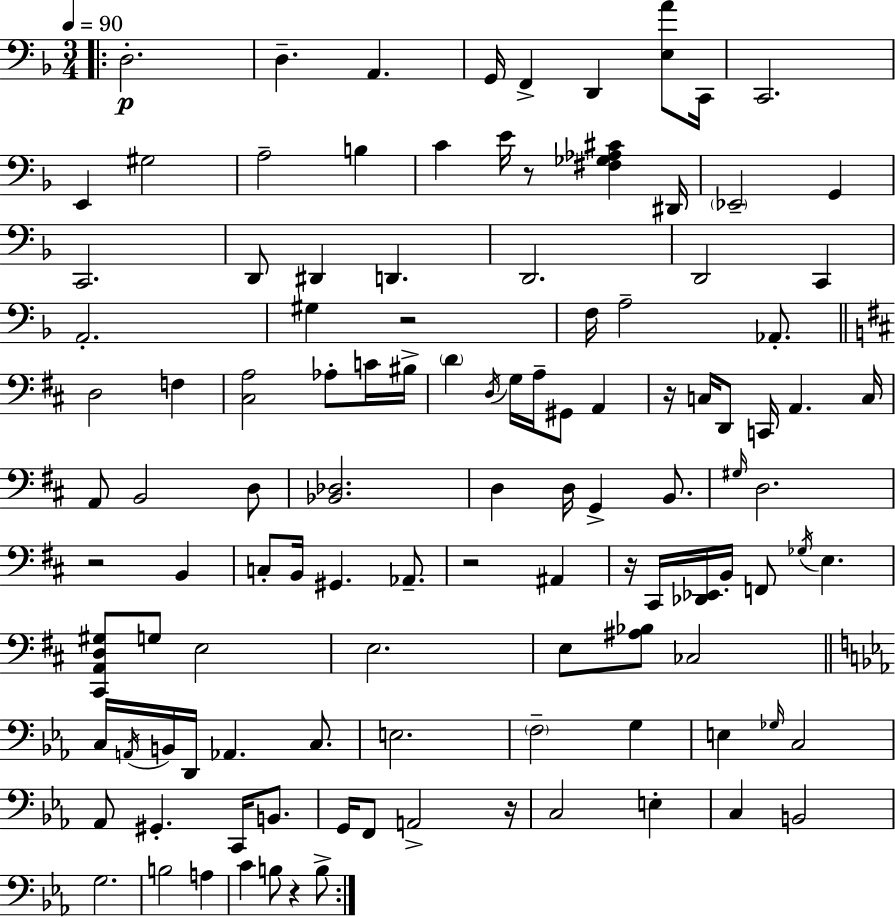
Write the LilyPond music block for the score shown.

{
  \clef bass
  \numericTimeSignature
  \time 3/4
  \key f \major
  \tempo 4 = 90
  \repeat volta 2 { \bar ".|:" d2.-.\p | d4.-- a,4. | g,16 f,4-> d,4 <e a'>8 c,16 | c,2. | \break e,4 gis2 | a2-- b4 | c'4 e'16 r8 <fis ges aes cis'>4 dis,16 | \parenthesize ees,2-- g,4 | \break c,2. | d,8 dis,4 d,4. | d,2. | d,2 c,4 | \break a,2.-. | gis4 r2 | f16 a2-- aes,8.-. | \bar "||" \break \key b \minor d2 f4 | <cis a>2 aes8-. c'16 bis16-> | \parenthesize d'4 \acciaccatura { d16 } g16 a16-- gis,8 a,4 | r16 c16 d,8 c,16 a,4. c16 | \break a,8 b,2 d8 | <bes, des>2. | d4 d16 g,4-> b,8. | \grace { gis16 } d2. | \break r2 b,4 | c8-. b,16 gis,4. aes,8.-- | r2 ais,4 | r16 cis,16 <des, ees,>16 b,16-. f,8 \acciaccatura { ges16 } e4. | \break <cis, a, d gis>8 g8 e2 | e2. | e8 <ais bes>8 ces2 | \bar "||" \break \key ees \major c16 \acciaccatura { a,16 } b,16 d,16 aes,4. c8. | e2. | \parenthesize f2-- g4 | e4 \grace { ges16 } c2 | \break aes,8 gis,4.-. c,16 b,8. | g,16 f,8 a,2-> r16 | c2 e4-. | c4 b,2 | \break g2. | b2 a4 | c'4 b8 r4 b8-> | }
}